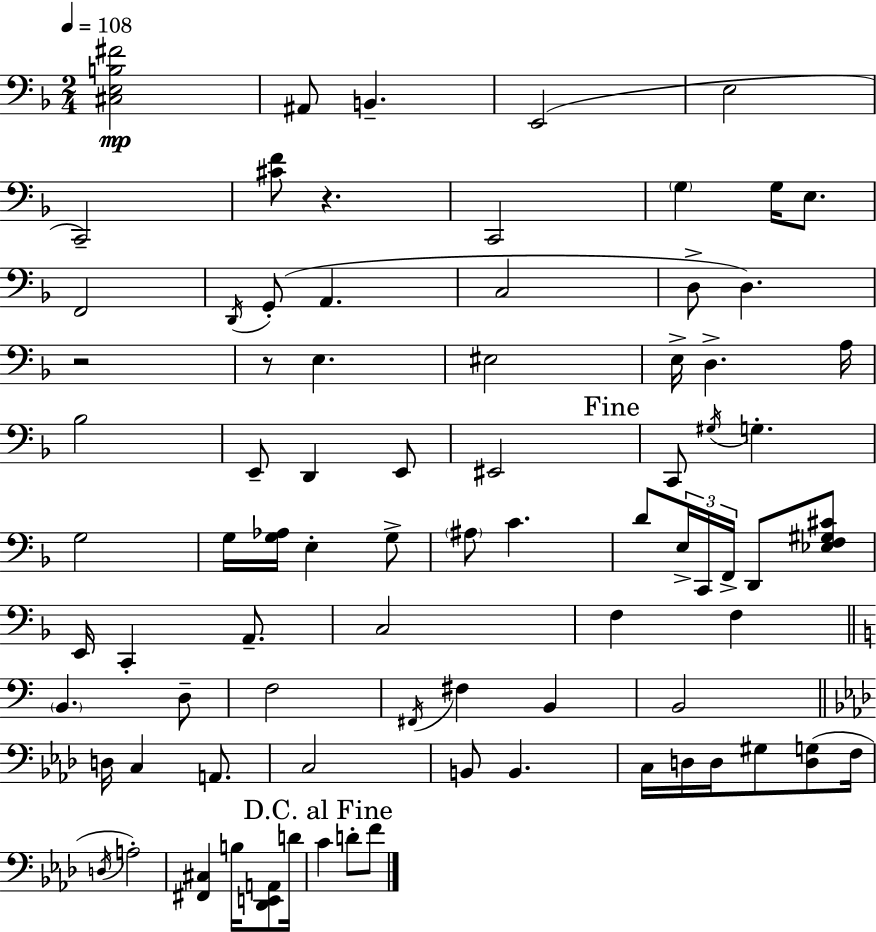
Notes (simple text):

[C#3,E3,B3,F#4]/h A#2/e B2/q. E2/h E3/h C2/h [C#4,F4]/e R/q. C2/h G3/q G3/s E3/e. F2/h {D2/s} G2/e A2/q. C3/h D3/e D3/q. R/h R/e E3/q. E#3/h E3/s D3/q. A3/s Bb3/h E2/e D2/q E2/e E#2/h C2/e {G#3/s} G3/q. G3/h G3/s [G3,Ab3]/s E3/q G3/e A#3/e C4/q. D4/e 3(E3/s C2/s F2/s) D2/e [Eb3,F3,G#3,C#4]/e E2/s C2/q A2/e. C3/h F3/q F3/q B2/q. D3/e F3/h {F#2/s} F#3/q B2/q B2/h D3/s C3/q A2/e. C3/h B2/e B2/q. C3/s D3/s D3/s G#3/e [D3,G3]/e F3/s {D3/s} A3/h [F#2,C#3]/q B3/s [Db2,E2,A2]/e D4/s C4/q D4/e F4/e